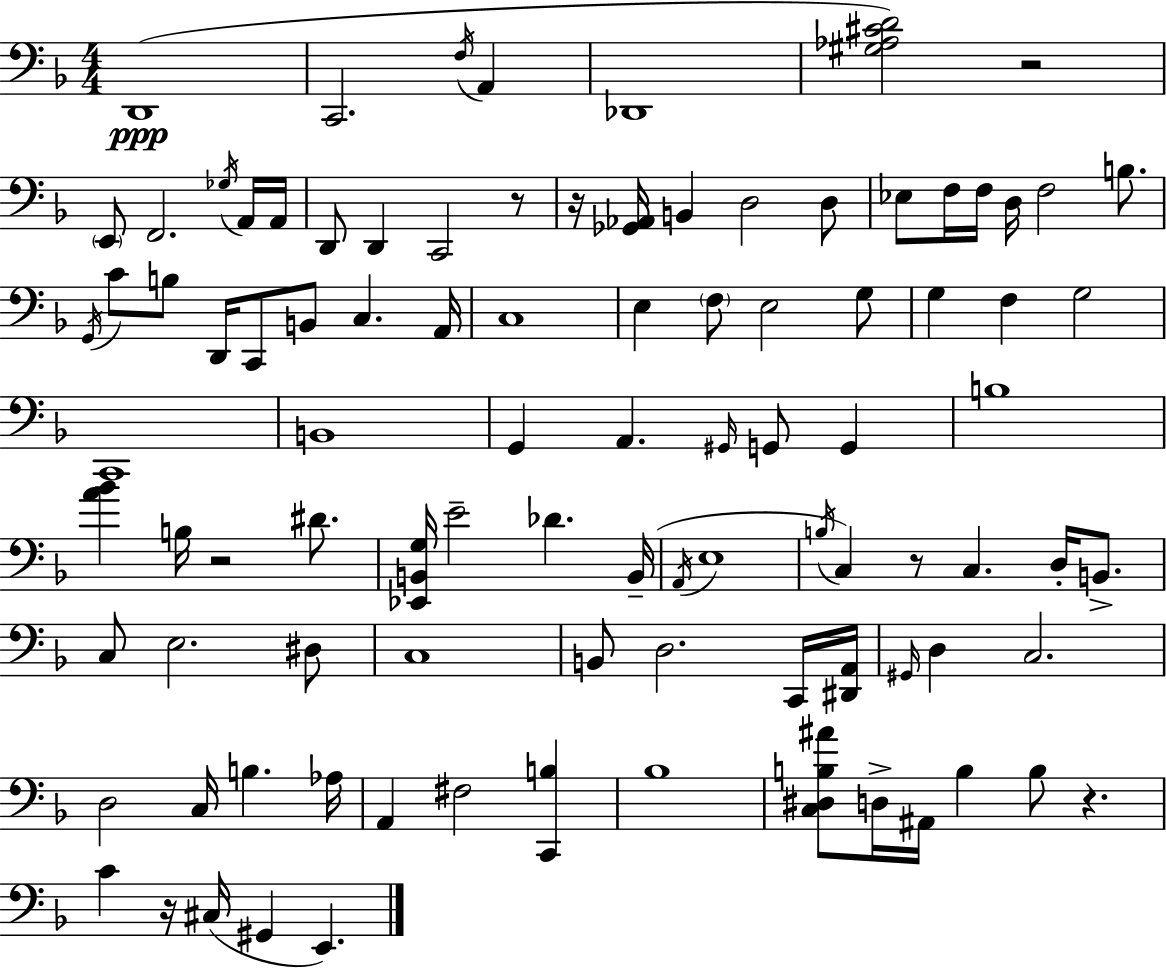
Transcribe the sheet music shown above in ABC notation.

X:1
T:
M:4/4
L:1/8
K:Dm clef=bass
(!ppp!D,,8 | C,,6 {/F,/2} A,,2 | _D,,8 | [^G,_A,^CD]4) z4 |
E,, F,,6 {/_G,/2} A,,/2 A,,/2 | D,, D,,2 C,,4 z | z/2 [_G,,_A,,]/2 =B,,2 D,4 D, | _E, F,/2 F,/2 D,/2 F,4 =B,3/2 |
{/G,,/2} C =B, D,,/2 C,, =B,, C,3 A,,/2 | C,8 | E,2 F, E,4 G, | G,2 F,2 G,4 |
C,,8 | =B,,8 | G,,2 A,,3 {^G,,/2} =G,, =G,,2 | =B,8 |
[AB]2 =B,/2 z4 ^D3/2 | [_E,,=B,,G,]/2 !tenuto!=E4 _D3 (!tenuto!=B,,/2 | {/A,,/2} E,8 | {/=B,/2} C,2) z C,3 .D,/2 !accent!=B,,3/2 |
C, E,6 ^D, | C,8 | =B,, D,6 C,,/2 [^D,,A,,]/2 | {^G,,/2} D,2 C,6 |
D,4 C,/2 =B,3 _A,/2 | A,,2 ^F,4 [C,,=B,]2 | B,8 | [C,^D,=B,^A] !accent!=D,/2 ^A,,/2 =B,2 =B, z3 |
C2 z/2 (^C,/2 ^G,,2 E,,3) |]